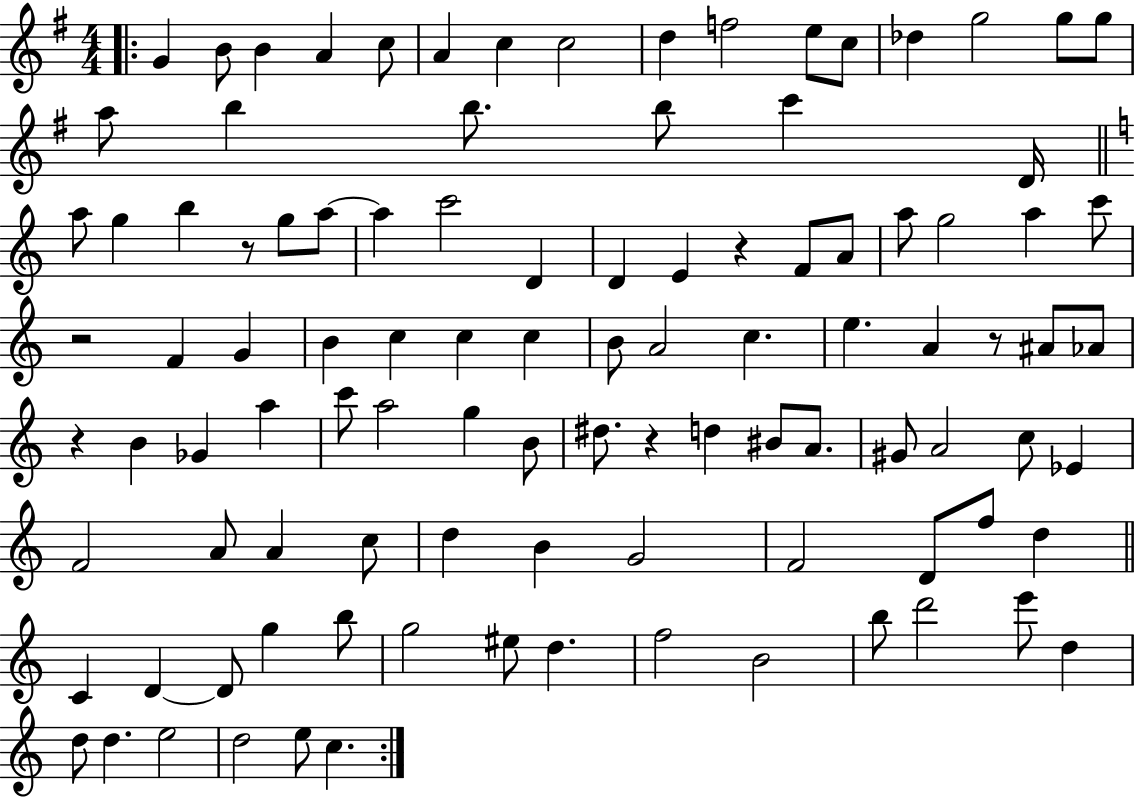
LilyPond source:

{
  \clef treble
  \numericTimeSignature
  \time 4/4
  \key g \major
  \repeat volta 2 { \bar ".|:" g'4 b'8 b'4 a'4 c''8 | a'4 c''4 c''2 | d''4 f''2 e''8 c''8 | des''4 g''2 g''8 g''8 | \break a''8 b''4 b''8. b''8 c'''4 d'16 | \bar "||" \break \key a \minor a''8 g''4 b''4 r8 g''8 a''8~ | a''4 c'''2 d'4 | d'4 e'4 r4 f'8 a'8 | a''8 g''2 a''4 c'''8 | \break r2 f'4 g'4 | b'4 c''4 c''4 c''4 | b'8 a'2 c''4. | e''4. a'4 r8 ais'8 aes'8 | \break r4 b'4 ges'4 a''4 | c'''8 a''2 g''4 b'8 | dis''8. r4 d''4 bis'8 a'8. | gis'8 a'2 c''8 ees'4 | \break f'2 a'8 a'4 c''8 | d''4 b'4 g'2 | f'2 d'8 f''8 d''4 | \bar "||" \break \key c \major c'4 d'4~ d'8 g''4 b''8 | g''2 eis''8 d''4. | f''2 b'2 | b''8 d'''2 e'''8 d''4 | \break d''8 d''4. e''2 | d''2 e''8 c''4. | }
}